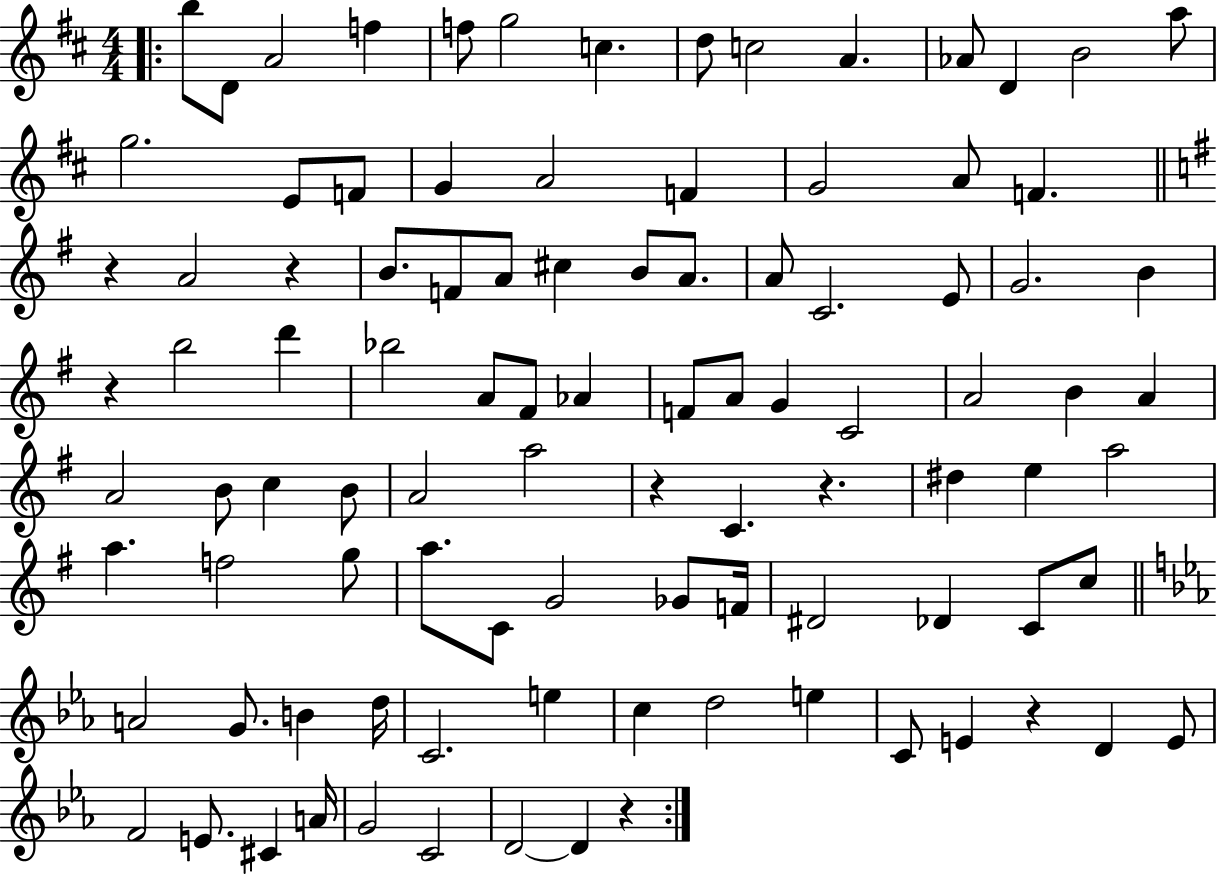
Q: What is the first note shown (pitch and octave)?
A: B5